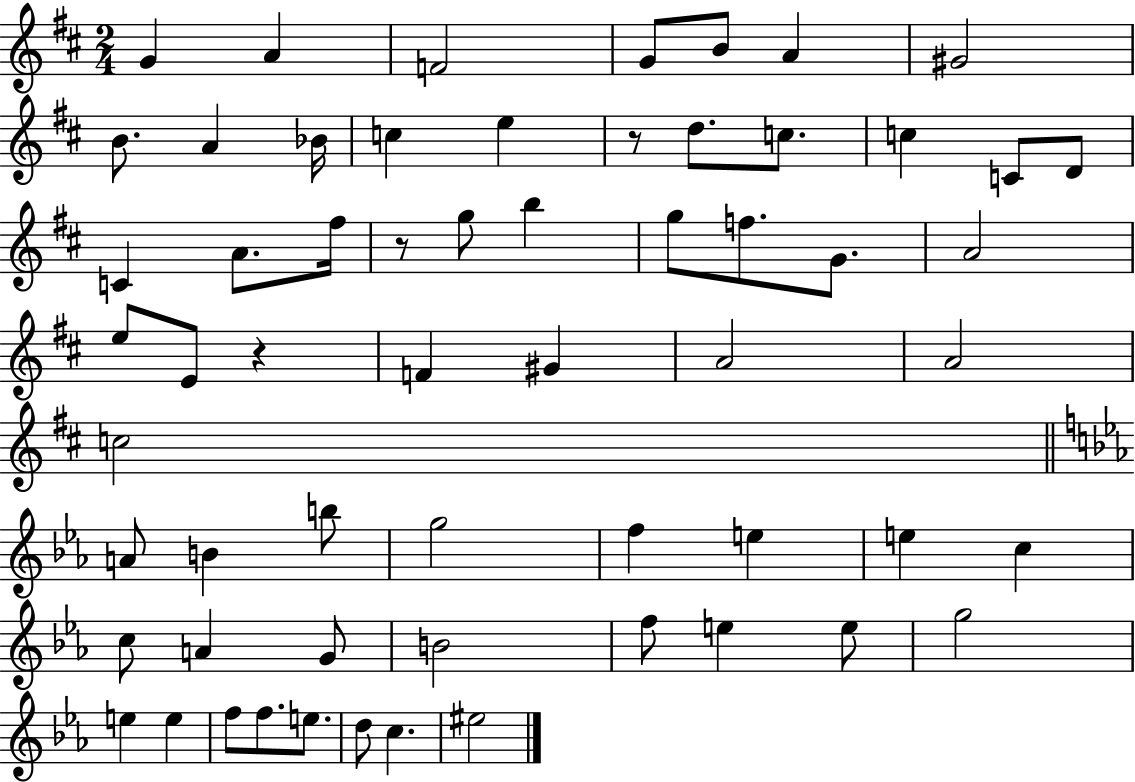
G4/q A4/q F4/h G4/e B4/e A4/q G#4/h B4/e. A4/q Bb4/s C5/q E5/q R/e D5/e. C5/e. C5/q C4/e D4/e C4/q A4/e. F#5/s R/e G5/e B5/q G5/e F5/e. G4/e. A4/h E5/e E4/e R/q F4/q G#4/q A4/h A4/h C5/h A4/e B4/q B5/e G5/h F5/q E5/q E5/q C5/q C5/e A4/q G4/e B4/h F5/e E5/q E5/e G5/h E5/q E5/q F5/e F5/e. E5/e. D5/e C5/q. E#5/h